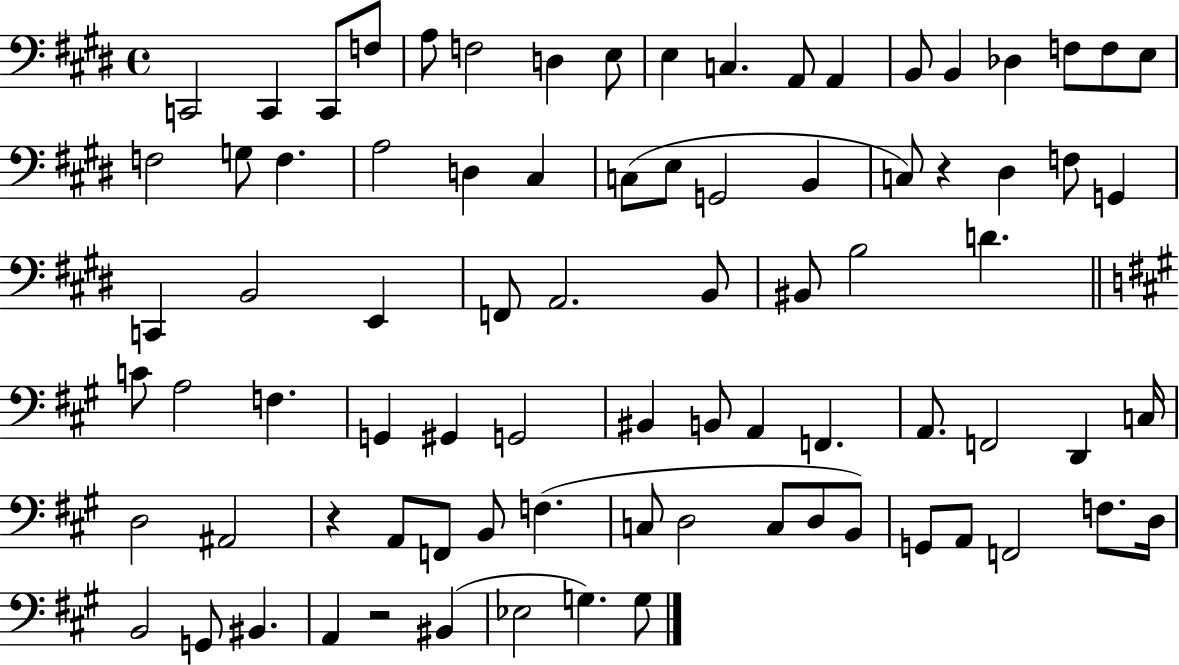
C2/h C2/q C2/e F3/e A3/e F3/h D3/q E3/e E3/q C3/q. A2/e A2/q B2/e B2/q Db3/q F3/e F3/e E3/e F3/h G3/e F3/q. A3/h D3/q C#3/q C3/e E3/e G2/h B2/q C3/e R/q D#3/q F3/e G2/q C2/q B2/h E2/q F2/e A2/h. B2/e B#2/e B3/h D4/q. C4/e A3/h F3/q. G2/q G#2/q G2/h B#2/q B2/e A2/q F2/q. A2/e. F2/h D2/q C3/s D3/h A#2/h R/q A2/e F2/e B2/e F3/q. C3/e D3/h C3/e D3/e B2/e G2/e A2/e F2/h F3/e. D3/s B2/h G2/e B#2/q. A2/q R/h B#2/q Eb3/h G3/q. G3/e